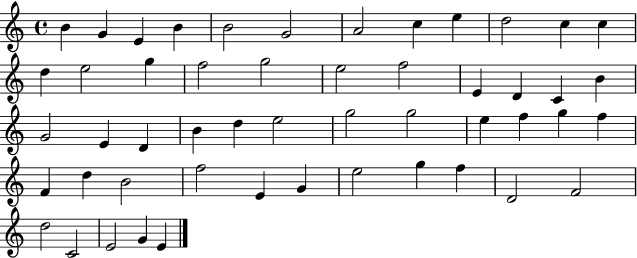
B4/q G4/q E4/q B4/q B4/h G4/h A4/h C5/q E5/q D5/h C5/q C5/q D5/q E5/h G5/q F5/h G5/h E5/h F5/h E4/q D4/q C4/q B4/q G4/h E4/q D4/q B4/q D5/q E5/h G5/h G5/h E5/q F5/q G5/q F5/q F4/q D5/q B4/h F5/h E4/q G4/q E5/h G5/q F5/q D4/h F4/h D5/h C4/h E4/h G4/q E4/q